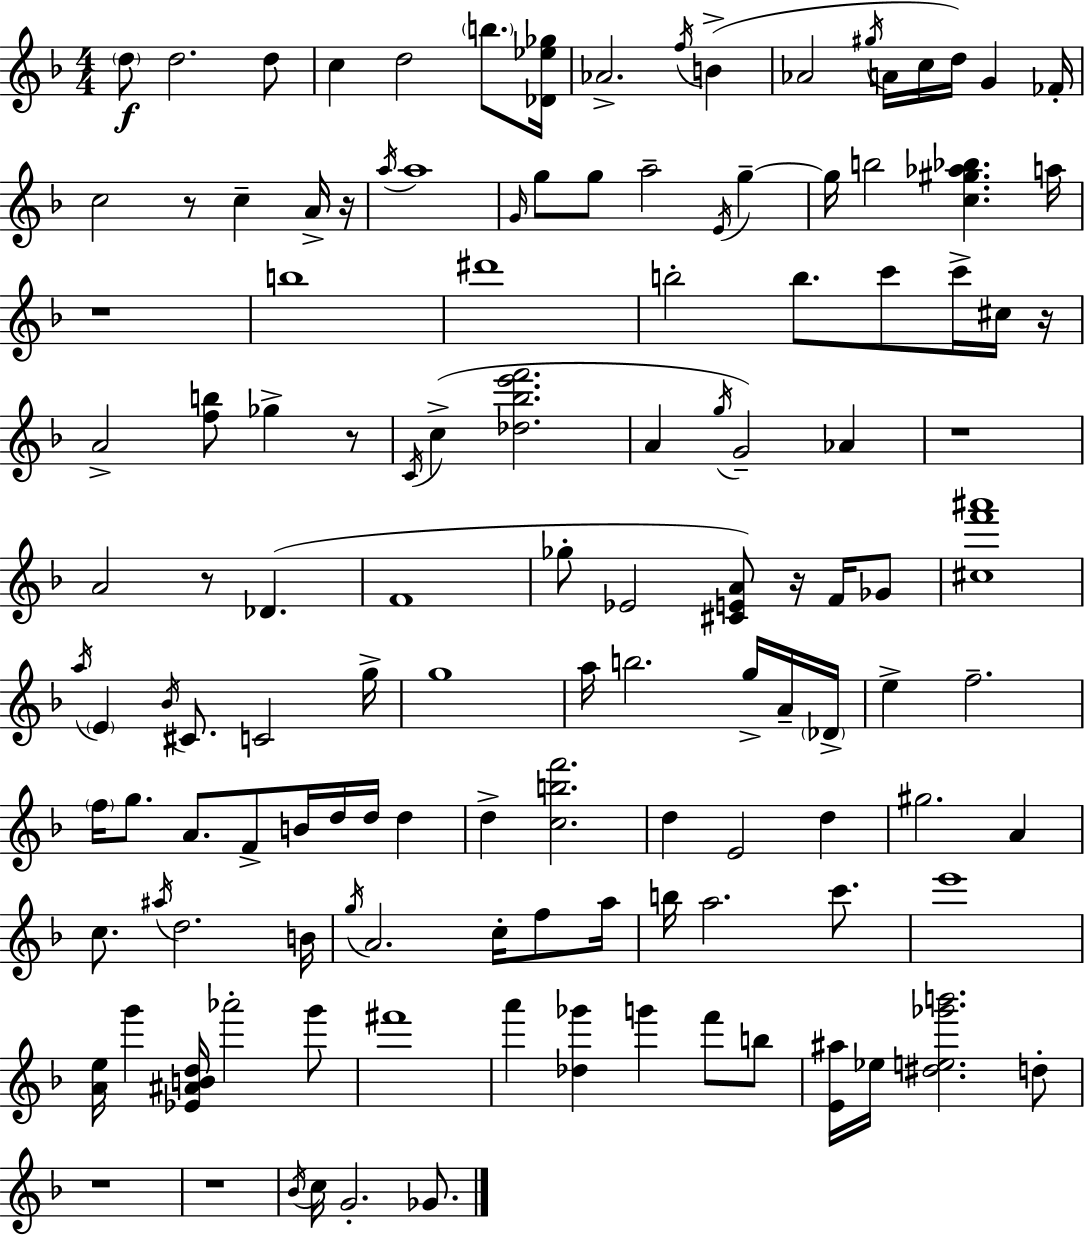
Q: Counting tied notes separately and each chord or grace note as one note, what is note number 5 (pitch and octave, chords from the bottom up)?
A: D5